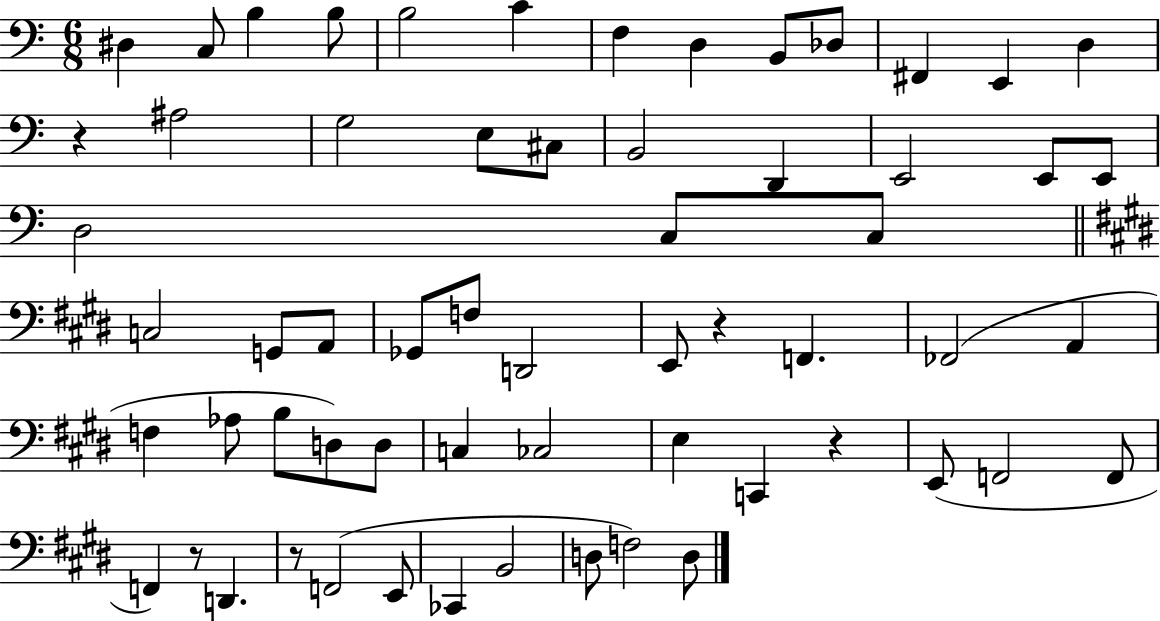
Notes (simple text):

D#3/q C3/e B3/q B3/e B3/h C4/q F3/q D3/q B2/e Db3/e F#2/q E2/q D3/q R/q A#3/h G3/h E3/e C#3/e B2/h D2/q E2/h E2/e E2/e D3/h C3/e C3/e C3/h G2/e A2/e Gb2/e F3/e D2/h E2/e R/q F2/q. Fb2/h A2/q F3/q Ab3/e B3/e D3/e D3/e C3/q Cb3/h E3/q C2/q R/q E2/e F2/h F2/e F2/q R/e D2/q. R/e F2/h E2/e Cb2/q B2/h D3/e F3/h D3/e